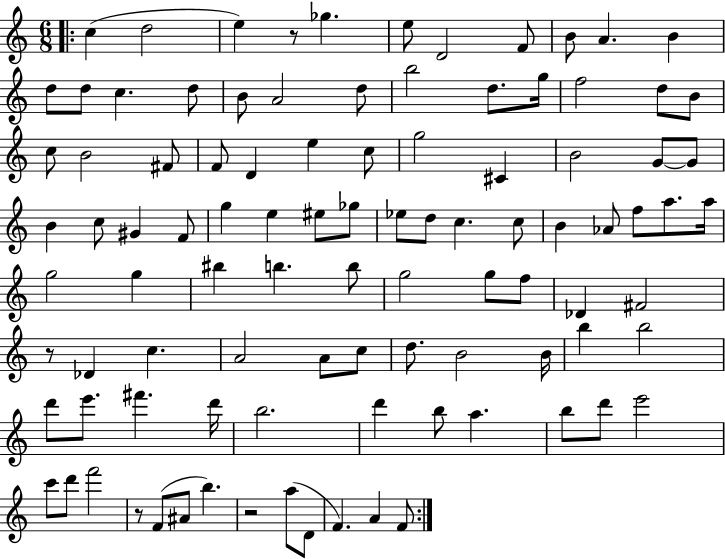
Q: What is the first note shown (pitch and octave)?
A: C5